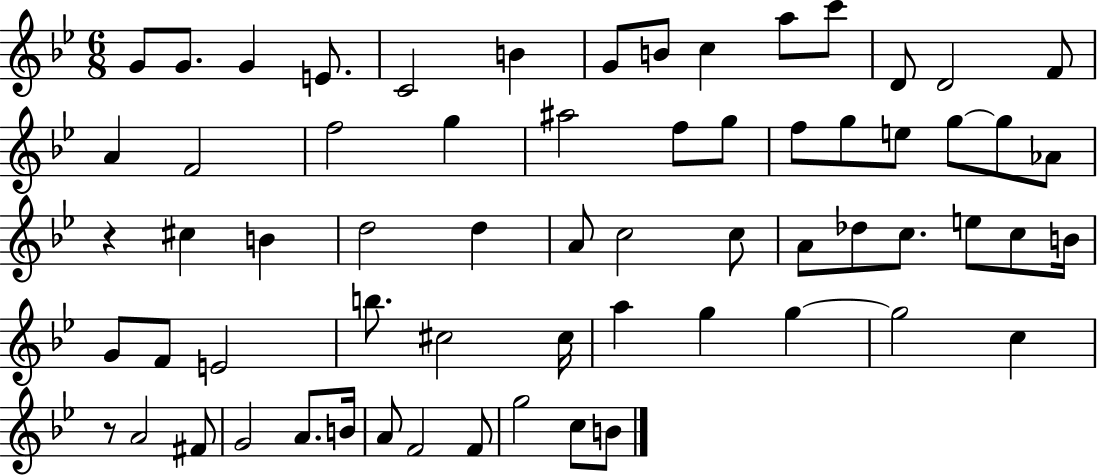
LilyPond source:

{
  \clef treble
  \numericTimeSignature
  \time 6/8
  \key bes \major
  g'8 g'8. g'4 e'8. | c'2 b'4 | g'8 b'8 c''4 a''8 c'''8 | d'8 d'2 f'8 | \break a'4 f'2 | f''2 g''4 | ais''2 f''8 g''8 | f''8 g''8 e''8 g''8~ g''8 aes'8 | \break r4 cis''4 b'4 | d''2 d''4 | a'8 c''2 c''8 | a'8 des''8 c''8. e''8 c''8 b'16 | \break g'8 f'8 e'2 | b''8. cis''2 cis''16 | a''4 g''4 g''4~ | g''2 c''4 | \break r8 a'2 fis'8 | g'2 a'8. b'16 | a'8 f'2 f'8 | g''2 c''8 b'8 | \break \bar "|."
}